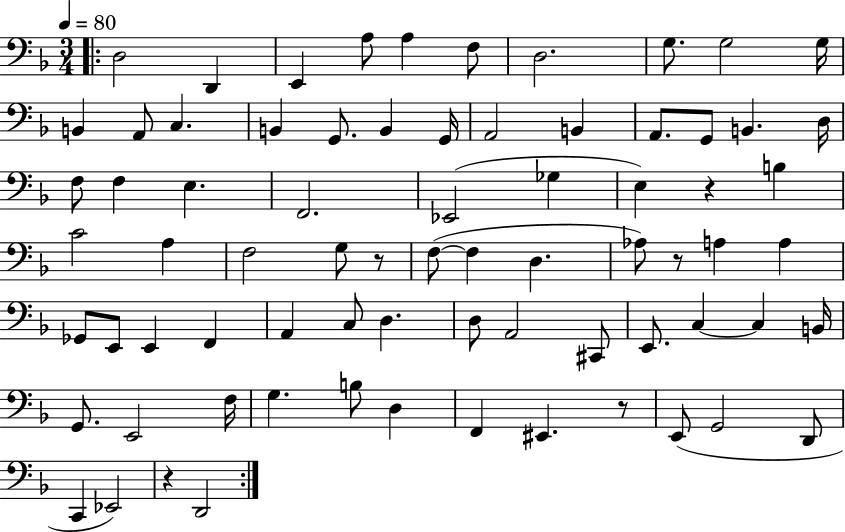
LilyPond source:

{
  \clef bass
  \numericTimeSignature
  \time 3/4
  \key f \major
  \tempo 4 = 80
  \repeat volta 2 { \bar ".|:" d2 d,4 | e,4 a8 a4 f8 | d2. | g8. g2 g16 | \break b,4 a,8 c4. | b,4 g,8. b,4 g,16 | a,2 b,4 | a,8. g,8 b,4. d16 | \break f8 f4 e4. | f,2. | ees,2( ges4 | e4) r4 b4 | \break c'2 a4 | f2 g8 r8 | f8~( f4 d4. | aes8) r8 a4 a4 | \break ges,8 e,8 e,4 f,4 | a,4 c8 d4. | d8 a,2 cis,8 | e,8. c4~ c4 b,16 | \break g,8. e,2 f16 | g4. b8 d4 | f,4 eis,4. r8 | e,8( g,2 d,8 | \break c,4 ees,2) | r4 d,2 | }
}